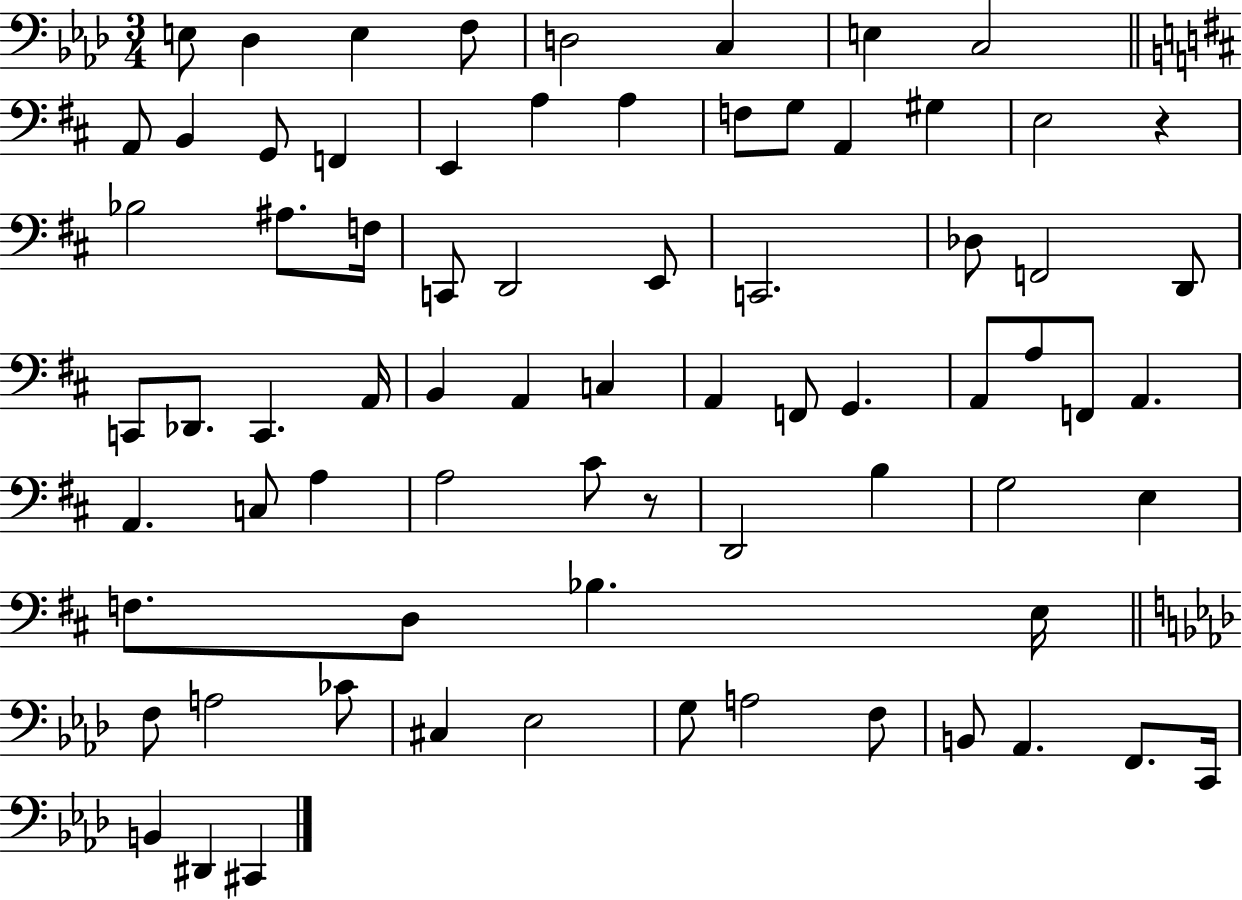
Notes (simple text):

E3/e Db3/q E3/q F3/e D3/h C3/q E3/q C3/h A2/e B2/q G2/e F2/q E2/q A3/q A3/q F3/e G3/e A2/q G#3/q E3/h R/q Bb3/h A#3/e. F3/s C2/e D2/h E2/e C2/h. Db3/e F2/h D2/e C2/e Db2/e. C2/q. A2/s B2/q A2/q C3/q A2/q F2/e G2/q. A2/e A3/e F2/e A2/q. A2/q. C3/e A3/q A3/h C#4/e R/e D2/h B3/q G3/h E3/q F3/e. D3/e Bb3/q. E3/s F3/e A3/h Cb4/e C#3/q Eb3/h G3/e A3/h F3/e B2/e Ab2/q. F2/e. C2/s B2/q D#2/q C#2/q